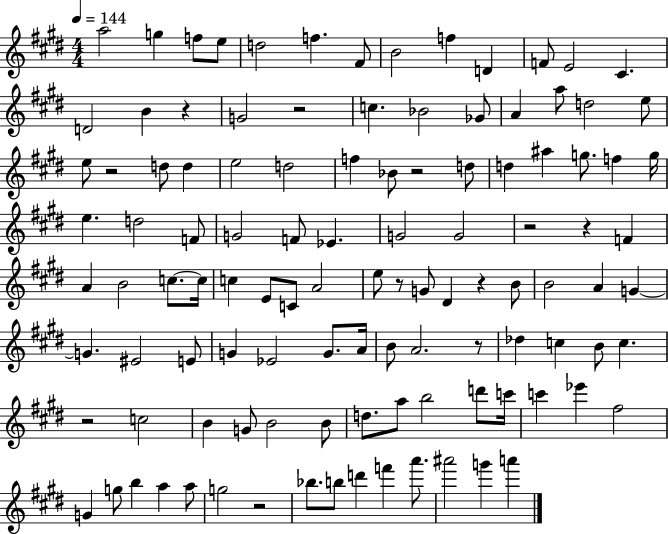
{
  \clef treble
  \numericTimeSignature
  \time 4/4
  \key e \major
  \tempo 4 = 144
  a''2 g''4 f''8 e''8 | d''2 f''4. fis'8 | b'2 f''4 d'4 | f'8 e'2 cis'4. | \break d'2 b'4 r4 | g'2 r2 | c''4. bes'2 ges'8 | a'4 a''8 d''2 e''8 | \break e''8 r2 d''8 d''4 | e''2 d''2 | f''4 bes'8 r2 d''8 | d''4 ais''4 g''8. f''4 g''16 | \break e''4. d''2 f'8 | g'2 f'8 ees'4. | g'2 g'2 | r2 r4 f'4 | \break a'4 b'2 c''8.~ c''16 | c''4 e'8 c'8 a'2 | e''8 r8 g'8 dis'4 r4 b'8 | b'2 a'4 g'4~ | \break g'4. eis'2 e'8 | g'4 ees'2 g'8. a'16 | b'8 a'2. r8 | des''4 c''4 b'8 c''4. | \break r2 c''2 | b'4 g'8 b'2 b'8 | d''8. a''8 b''2 d'''8 c'''16 | c'''4 ees'''4 fis''2 | \break g'4 g''8 b''4 a''4 a''8 | g''2 r2 | bes''8. b''8 d'''4 f'''4 a'''8. | ais'''2 g'''4 a'''4 | \break \bar "|."
}